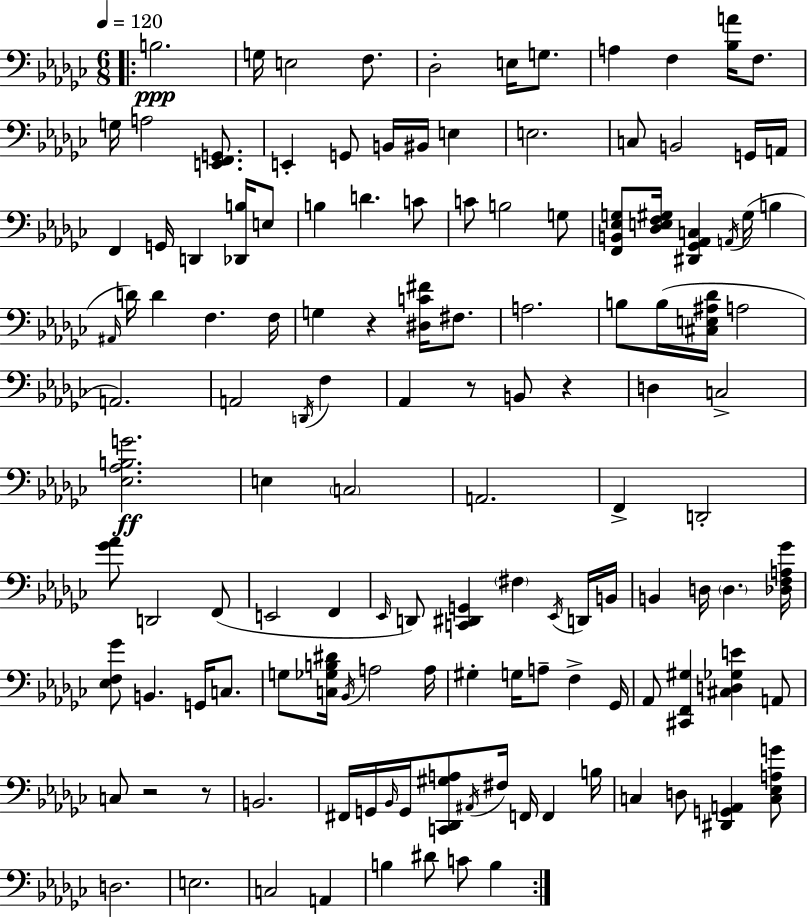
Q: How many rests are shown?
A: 5